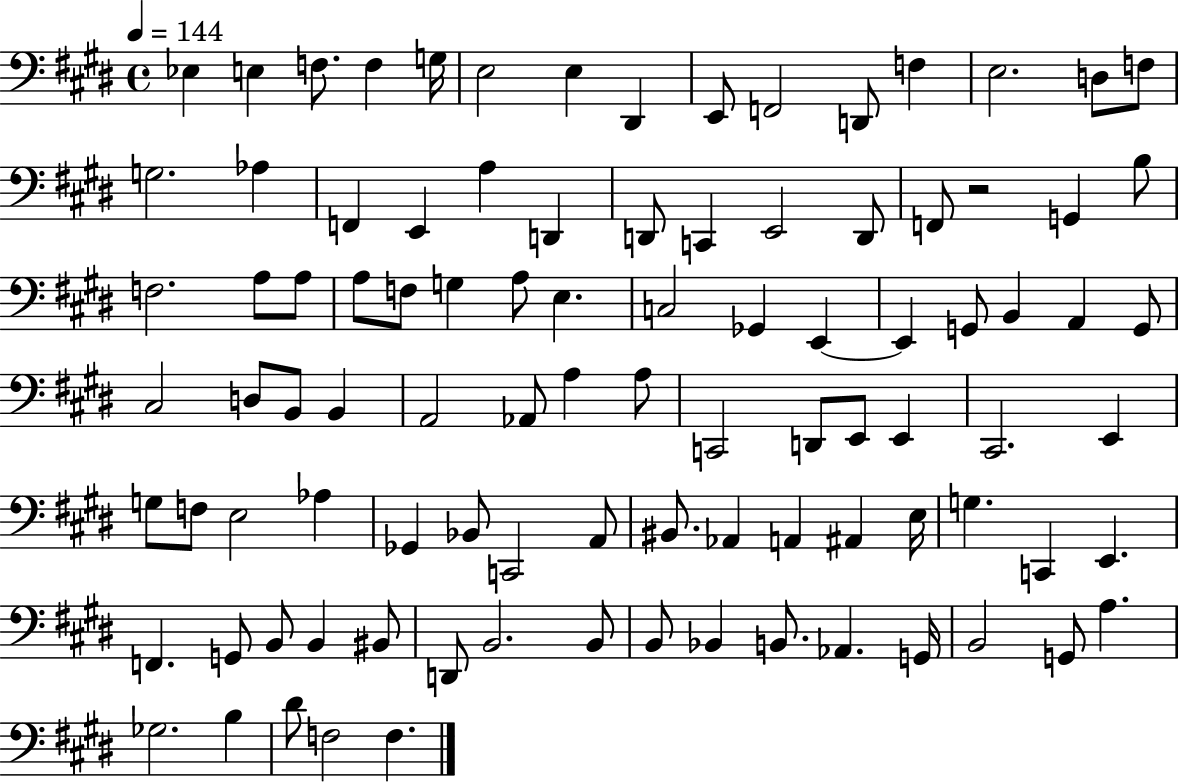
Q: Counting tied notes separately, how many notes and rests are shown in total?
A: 96